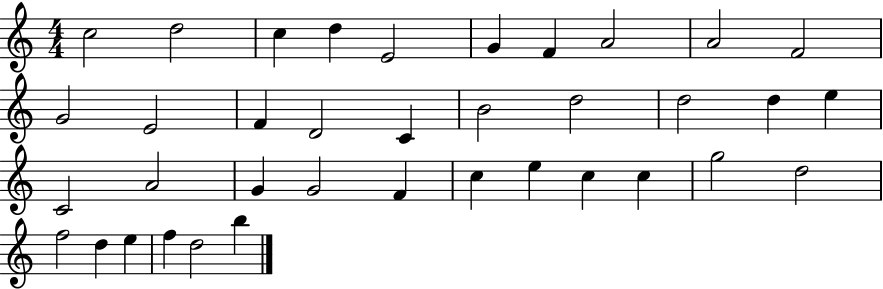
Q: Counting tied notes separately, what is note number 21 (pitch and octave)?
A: C4